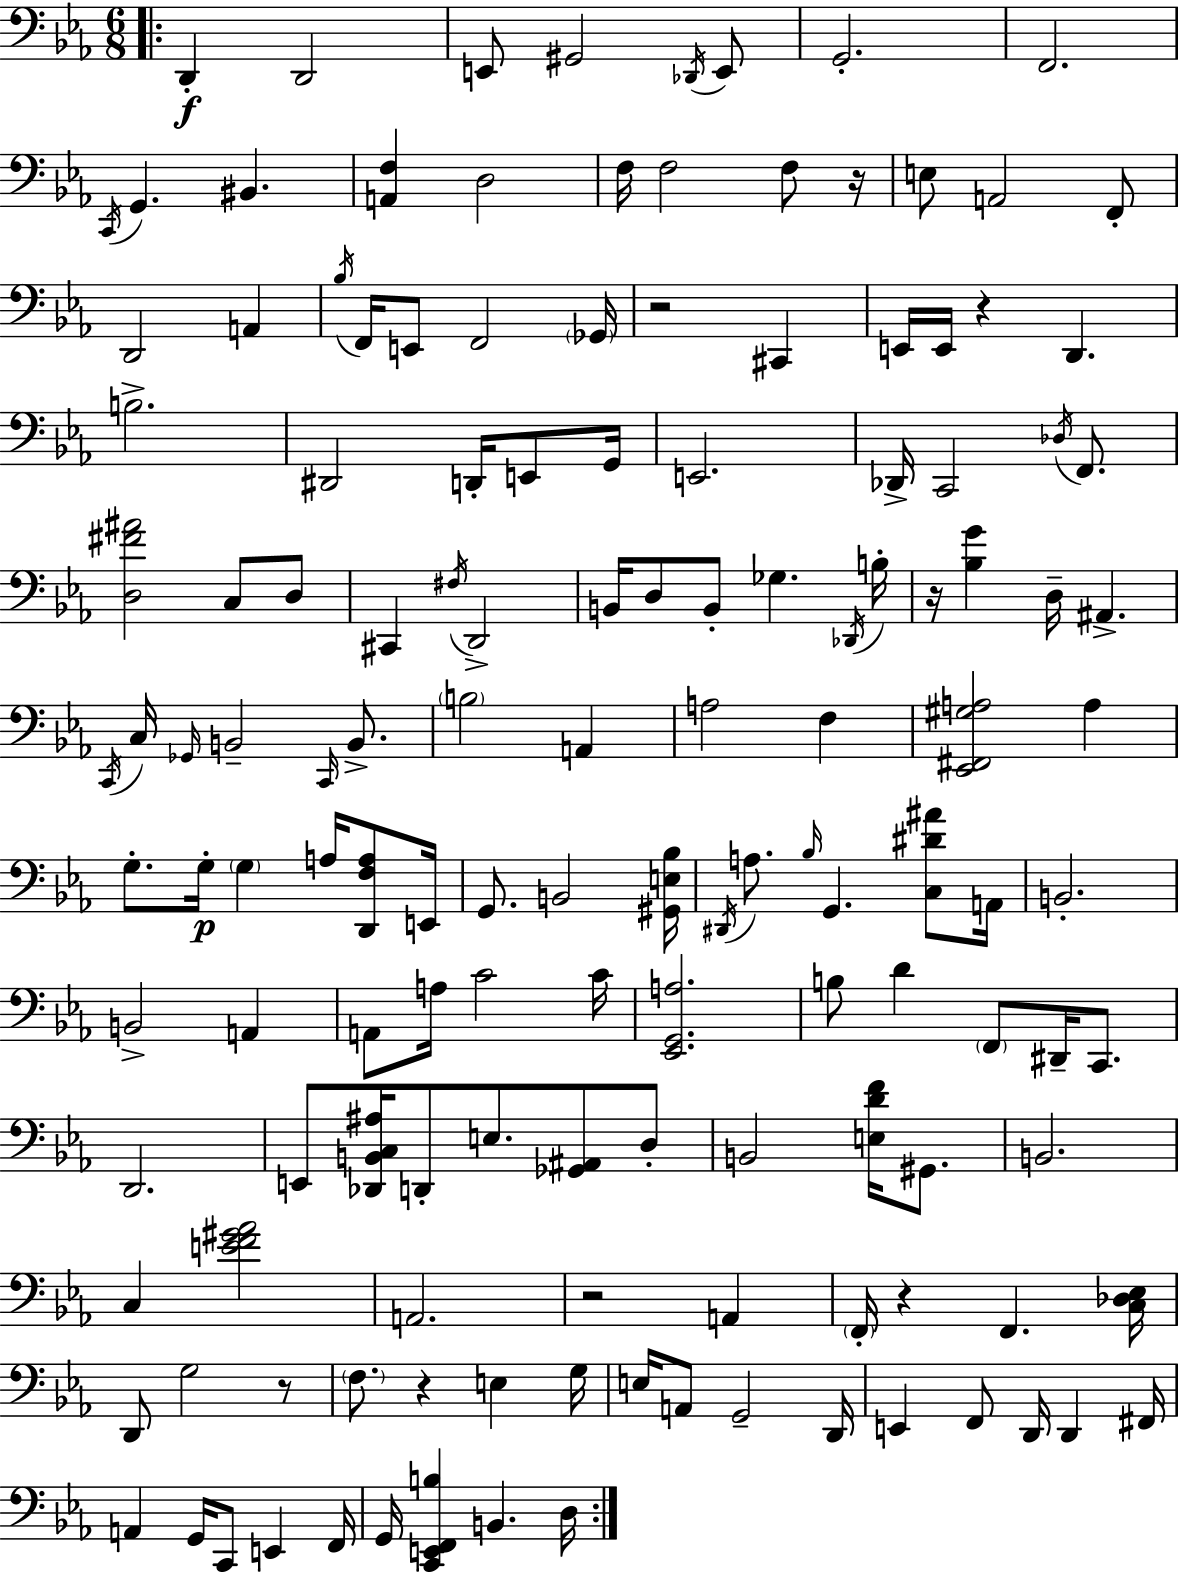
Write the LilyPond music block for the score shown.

{
  \clef bass
  \numericTimeSignature
  \time 6/8
  \key c \minor
  \repeat volta 2 { \bar ".|:" d,4-.\f d,2 | e,8 gis,2 \acciaccatura { des,16 } e,8 | g,2.-. | f,2. | \break \acciaccatura { c,16 } g,4. bis,4. | <a, f>4 d2 | f16 f2 f8 r16 | e8 a,2 f,8-. | \break d,2 a,4 | \acciaccatura { bes16 } f,16 e,8 f,2 \parenthesize ges,16 | r2 cis,4 | e,16 e,16 r4 d,4. | \break b2.-> | dis,2 d,16-. e,8 g,16 | e,2. | des,16-> c,2 \acciaccatura { des16 } f,8. | \break <d fis' ais'>2 c8 d8 | cis,4 \acciaccatura { fis16 } d,2-> | b,16 d8 b,8-. ges4. \acciaccatura { des,16 } b16-. | r16 <bes g'>4 d16-- ais,4.-> | \break \acciaccatura { c,16 } c16 \grace { ges,16 } b,2-- \grace { c,16 } b,8.-> | \parenthesize b2 a,4 | a2 f4 | <ees, fis, gis a>2 a4 | \break g8.-. g16-.\p \parenthesize g4 a16 <d, f a>8 e,16 | g,8. b,2 <gis, e bes>16 | \acciaccatura { dis,16 } a8. \grace { bes16 } g,4. <c dis' ais'>8 a,16 | b,2.-. | \break b,2-> a,4 | a,8 a16 c'2 c'16 | <ees, g, a>2. | b8 d'4 \parenthesize f,8 dis,16-- c,8. | \break d,2. | e,8 <des, b, c ais>16 d,8-. e8. <ges, ais,>8 d8-. | b,2 <e d' f'>16 gis,8. | b,2. | \break c4 <e' f' gis' aes'>2 | a,2. | r2 a,4 | \parenthesize f,16-. r4 f,4. <c des ees>16 | \break d,8 g2 r8 | \parenthesize f8. r4 e4 g16 | e16 a,8 g,2-- d,16 | e,4 f,8 d,16 d,4 fis,16 | \break a,4 g,16 c,8 e,4 f,16 | g,16 <c, e, f, b>4 b,4. d16 | }
}